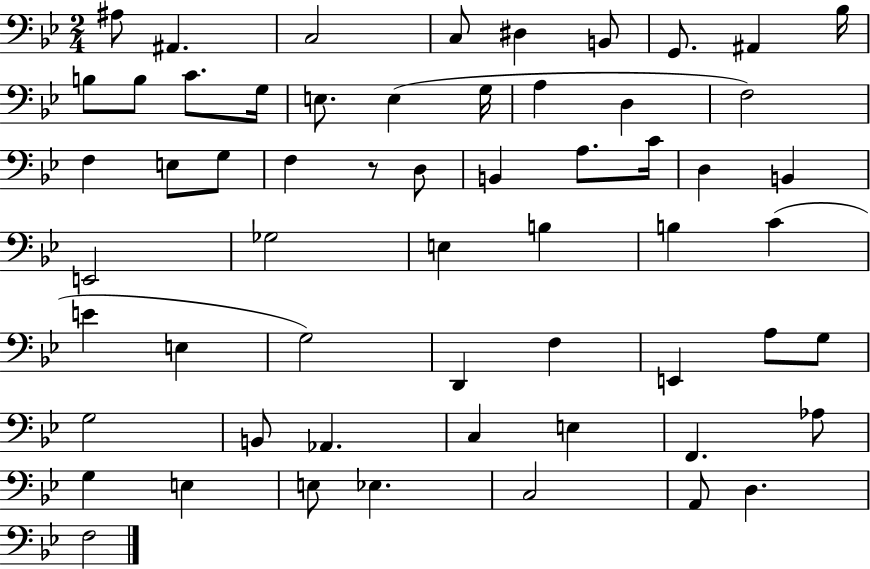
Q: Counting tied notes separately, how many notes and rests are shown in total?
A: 59